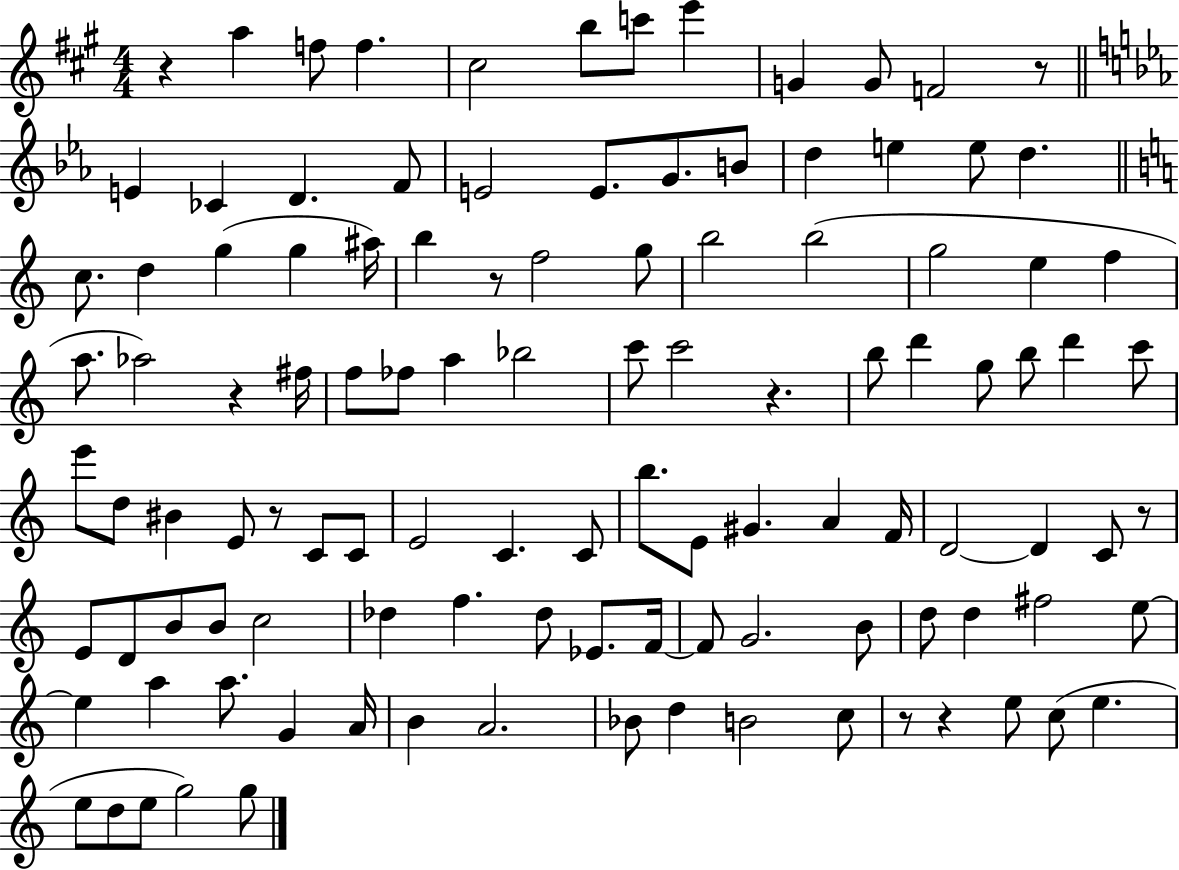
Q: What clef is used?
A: treble